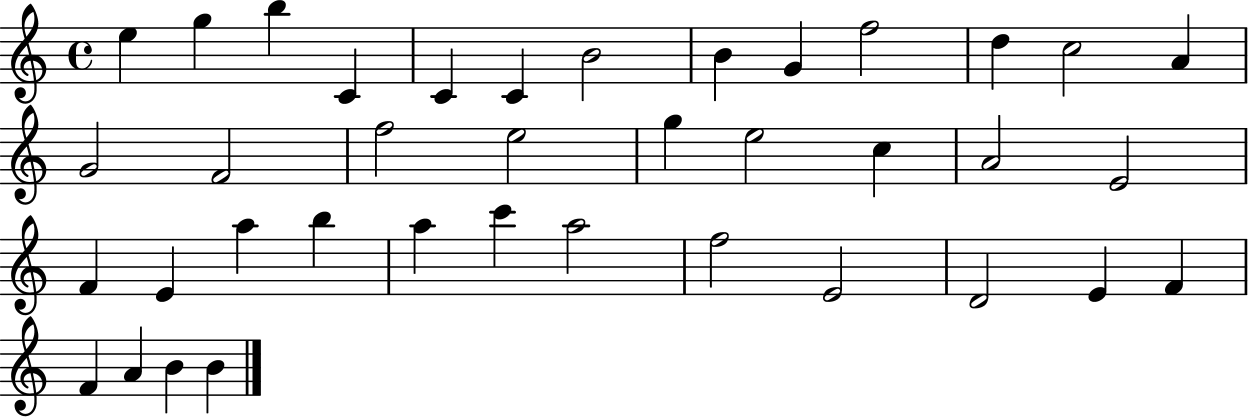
{
  \clef treble
  \time 4/4
  \defaultTimeSignature
  \key c \major
  e''4 g''4 b''4 c'4 | c'4 c'4 b'2 | b'4 g'4 f''2 | d''4 c''2 a'4 | \break g'2 f'2 | f''2 e''2 | g''4 e''2 c''4 | a'2 e'2 | \break f'4 e'4 a''4 b''4 | a''4 c'''4 a''2 | f''2 e'2 | d'2 e'4 f'4 | \break f'4 a'4 b'4 b'4 | \bar "|."
}